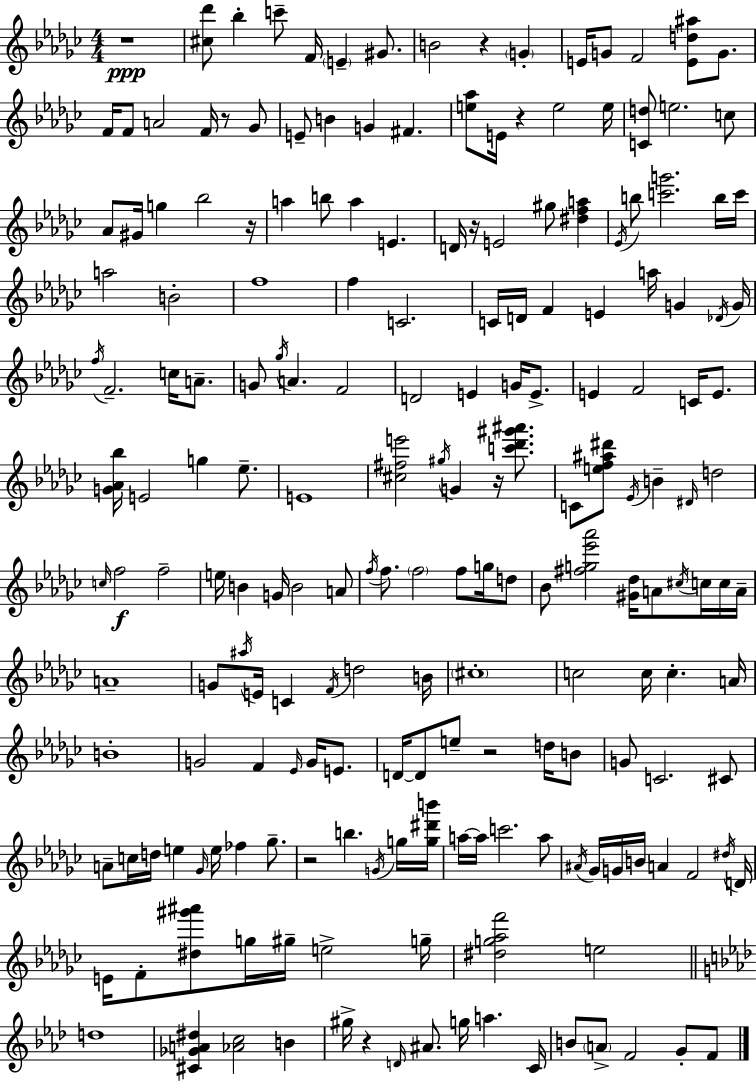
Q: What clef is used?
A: treble